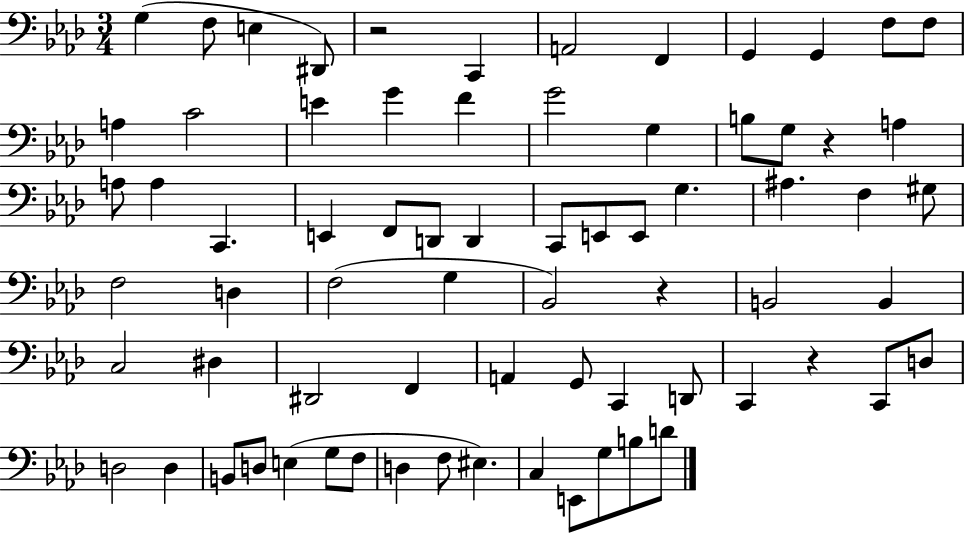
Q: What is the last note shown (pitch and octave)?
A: D4